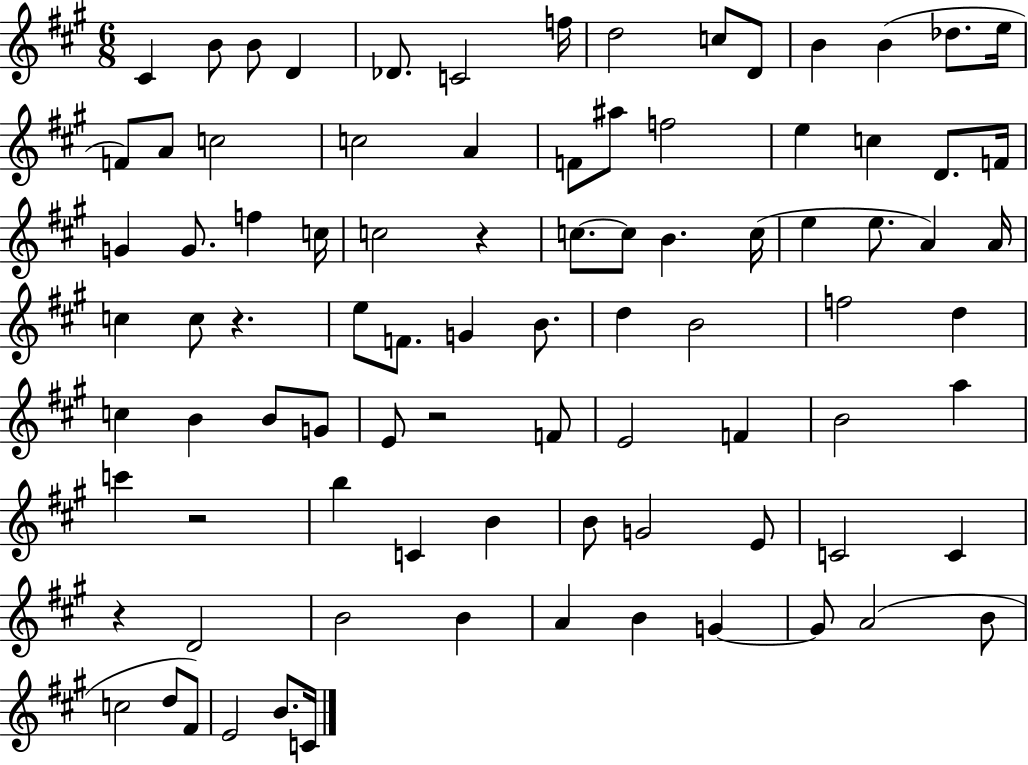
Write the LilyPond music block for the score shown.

{
  \clef treble
  \numericTimeSignature
  \time 6/8
  \key a \major
  cis'4 b'8 b'8 d'4 | des'8. c'2 f''16 | d''2 c''8 d'8 | b'4 b'4( des''8. e''16 | \break f'8) a'8 c''2 | c''2 a'4 | f'8 ais''8 f''2 | e''4 c''4 d'8. f'16 | \break g'4 g'8. f''4 c''16 | c''2 r4 | c''8.~ c''8 b'4. c''16( | e''4 e''8. a'4) a'16 | \break c''4 c''8 r4. | e''8 f'8. g'4 b'8. | d''4 b'2 | f''2 d''4 | \break c''4 b'4 b'8 g'8 | e'8 r2 f'8 | e'2 f'4 | b'2 a''4 | \break c'''4 r2 | b''4 c'4 b'4 | b'8 g'2 e'8 | c'2 c'4 | \break r4 d'2 | b'2 b'4 | a'4 b'4 g'4~ | g'8 a'2( b'8 | \break c''2 d''8 fis'8) | e'2 b'8. c'16 | \bar "|."
}